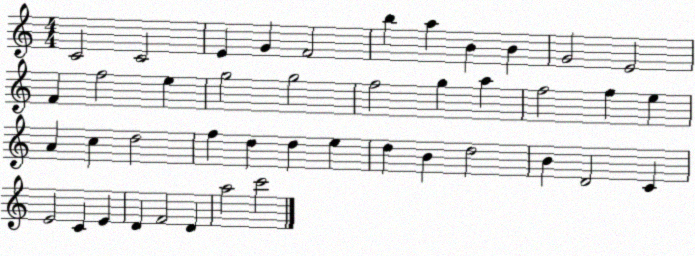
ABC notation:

X:1
T:
M:4/4
L:1/8
K:C
C4 C4 | E2 G2 F4 | b2 a2 B2 B2 | G4 E4 |
F2 f4 e2 | g4 g4 | f4 g2 a2 | f4 f2 e2 |
A2 c2 d4 | f2 d2 d2 e2 | d2 B2 d4 | B2 D4 C2 |
E4 C2 E2 | D2 F4 D2 | a4 c'4 |]